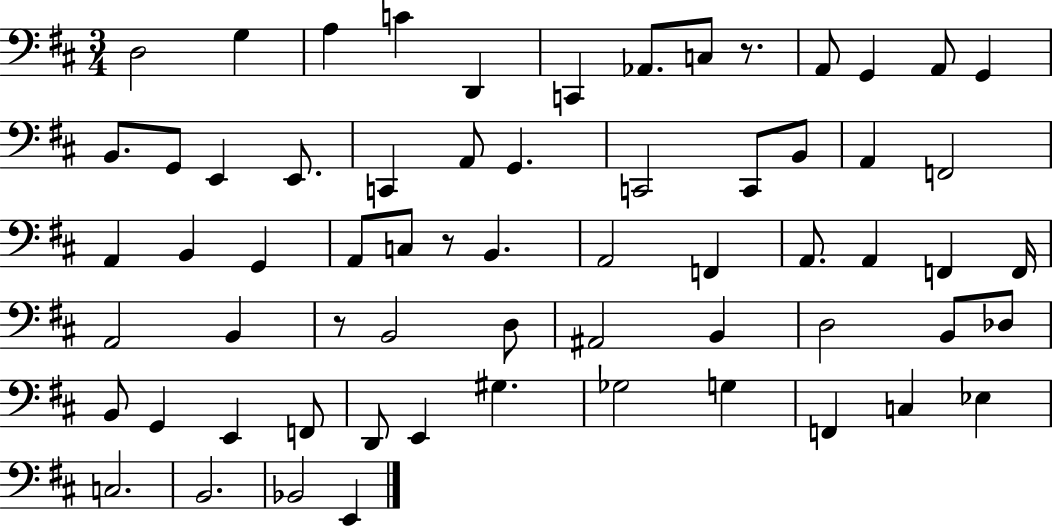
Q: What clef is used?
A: bass